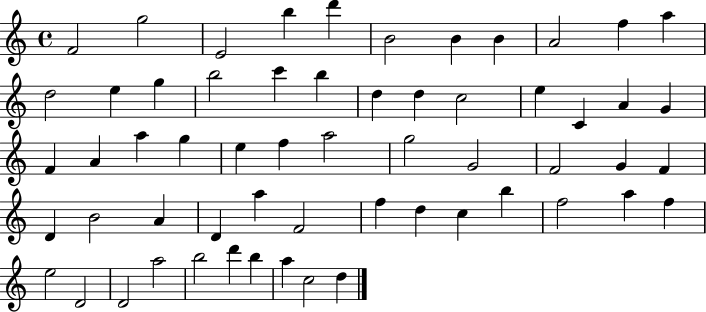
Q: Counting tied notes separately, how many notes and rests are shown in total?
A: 59